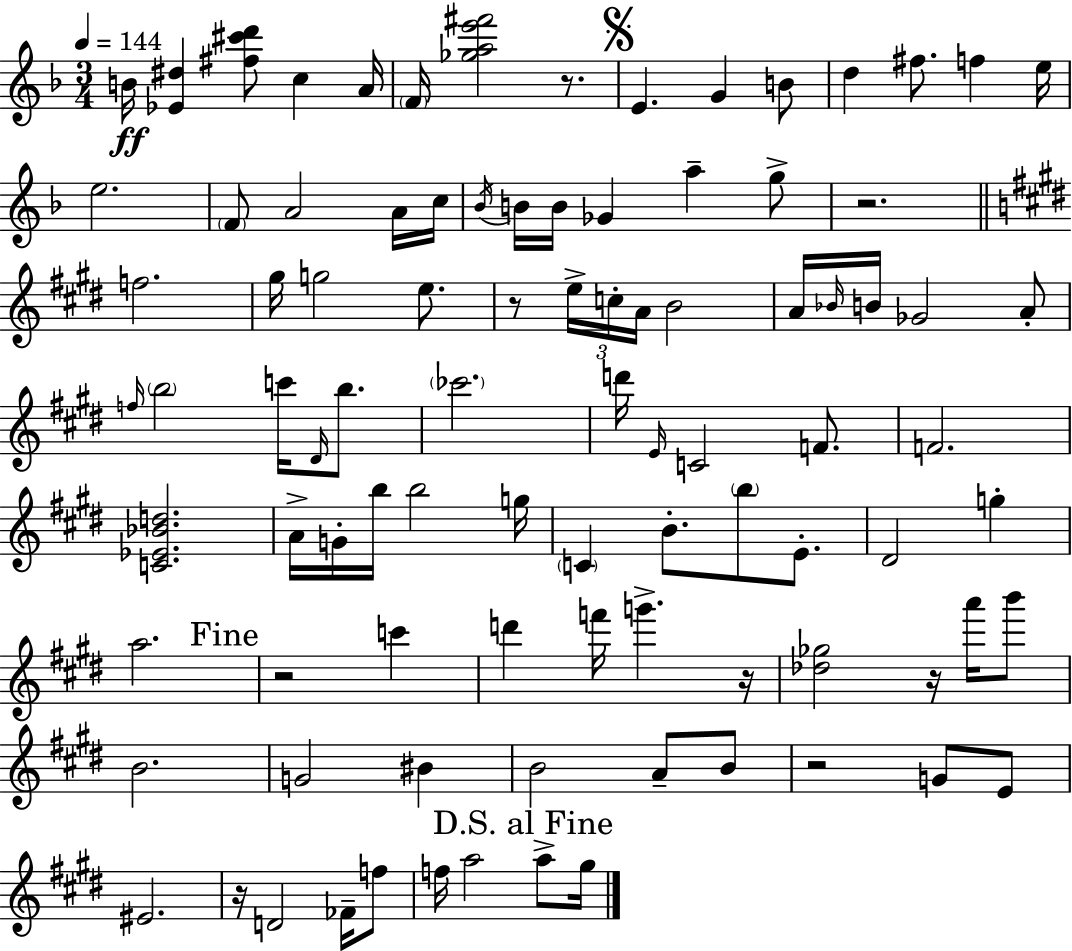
B4/s [Eb4,D#5]/q [F#5,C#6,D6]/e C5/q A4/s F4/s [Gb5,A5,E6,F#6]/h R/e. E4/q. G4/q B4/e D5/q F#5/e. F5/q E5/s E5/h. F4/e A4/h A4/s C5/s {Bb4/s} B4/s B4/s Gb4/q A5/q G5/e R/h. F5/h. G#5/s G5/h E5/e. R/e 3(E5/s C5/s A4/s) B4/h A4/s {Bb4/s} B4/s Gb4/h A4/e {F5/s} B5/h C6/s {D#4/s} B5/e. Cb6/h. D6/s {E4/s} C4/h F4/e. F4/h. [C4,Eb4,Bb4,D5]/h. A4/s G4/s B5/s B5/h G5/s C4/q B4/e. B5/e E4/e. D#4/h G5/q A5/h. R/h C6/q D6/q F6/s G6/q. R/s [Db5,Gb5]/h R/s A6/s B6/e B4/h. G4/h B#4/q B4/h A4/e B4/e R/h G4/e E4/e E#4/h. R/s D4/h Fb4/s F5/e F5/s A5/h A5/e G#5/s